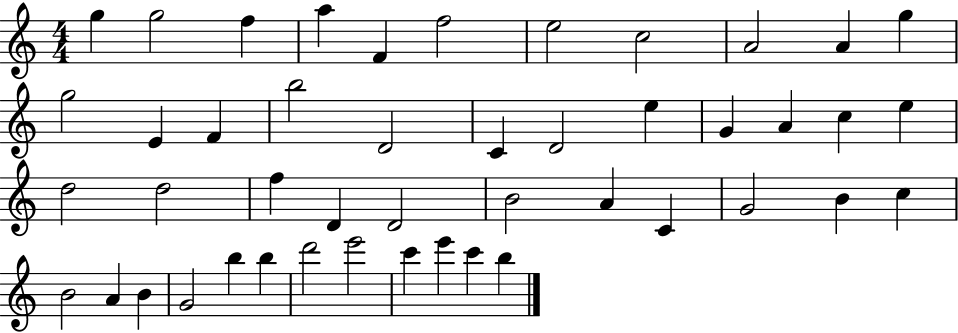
{
  \clef treble
  \numericTimeSignature
  \time 4/4
  \key c \major
  g''4 g''2 f''4 | a''4 f'4 f''2 | e''2 c''2 | a'2 a'4 g''4 | \break g''2 e'4 f'4 | b''2 d'2 | c'4 d'2 e''4 | g'4 a'4 c''4 e''4 | \break d''2 d''2 | f''4 d'4 d'2 | b'2 a'4 c'4 | g'2 b'4 c''4 | \break b'2 a'4 b'4 | g'2 b''4 b''4 | d'''2 e'''2 | c'''4 e'''4 c'''4 b''4 | \break \bar "|."
}